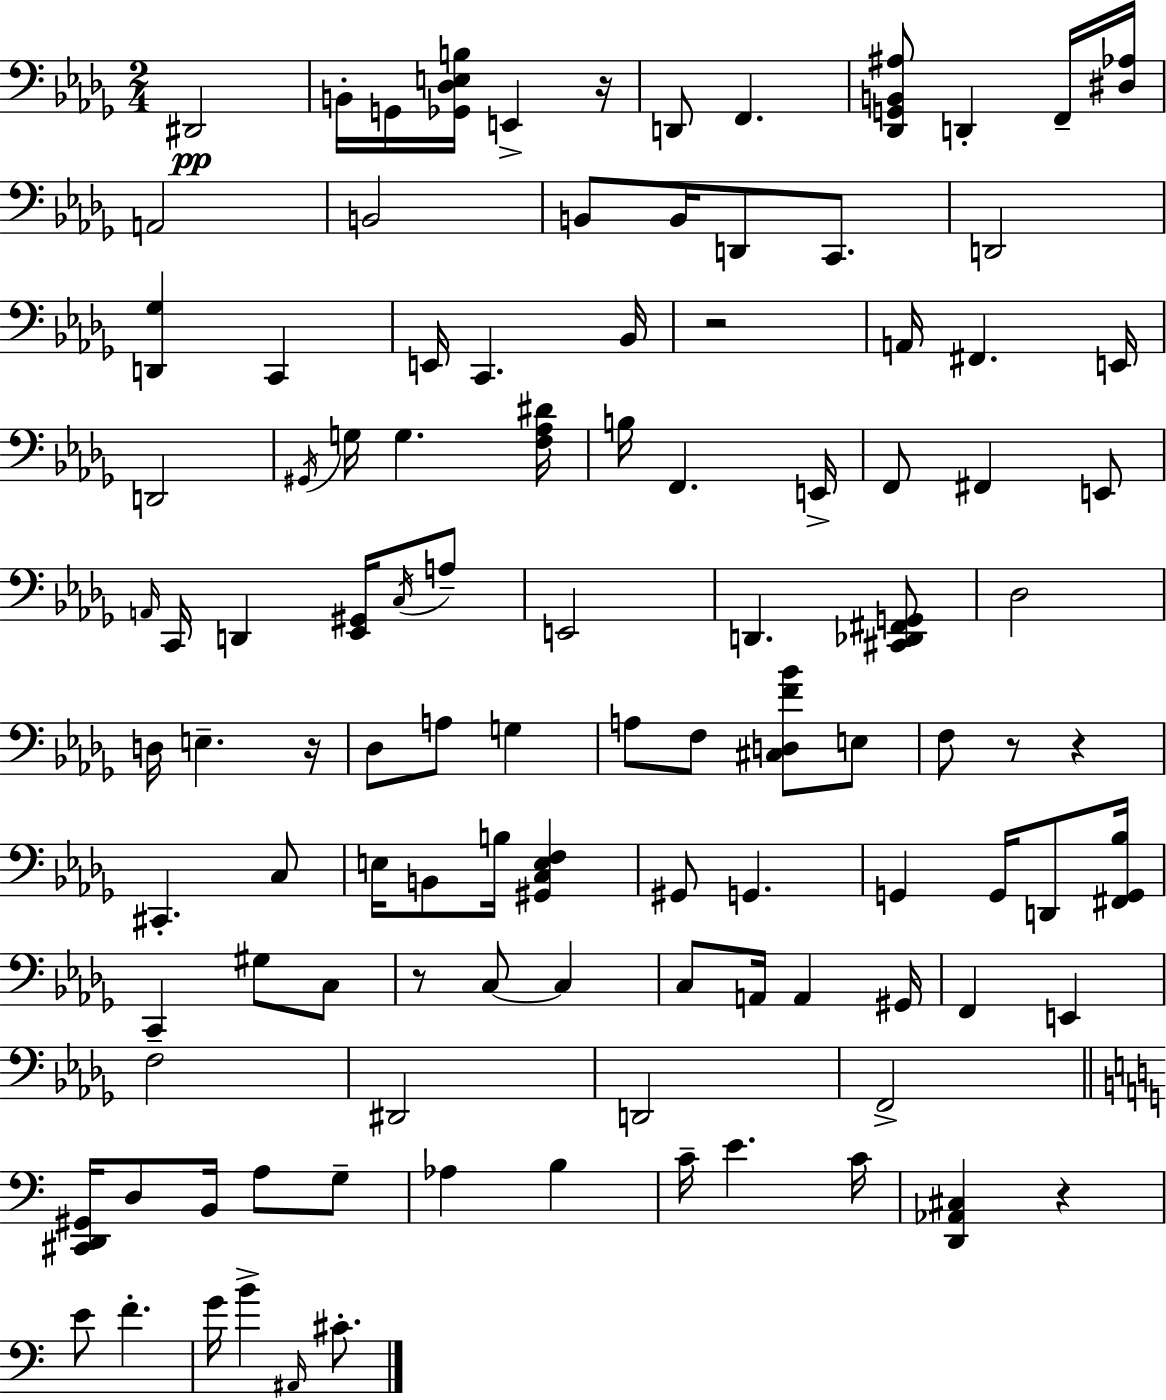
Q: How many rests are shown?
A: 7